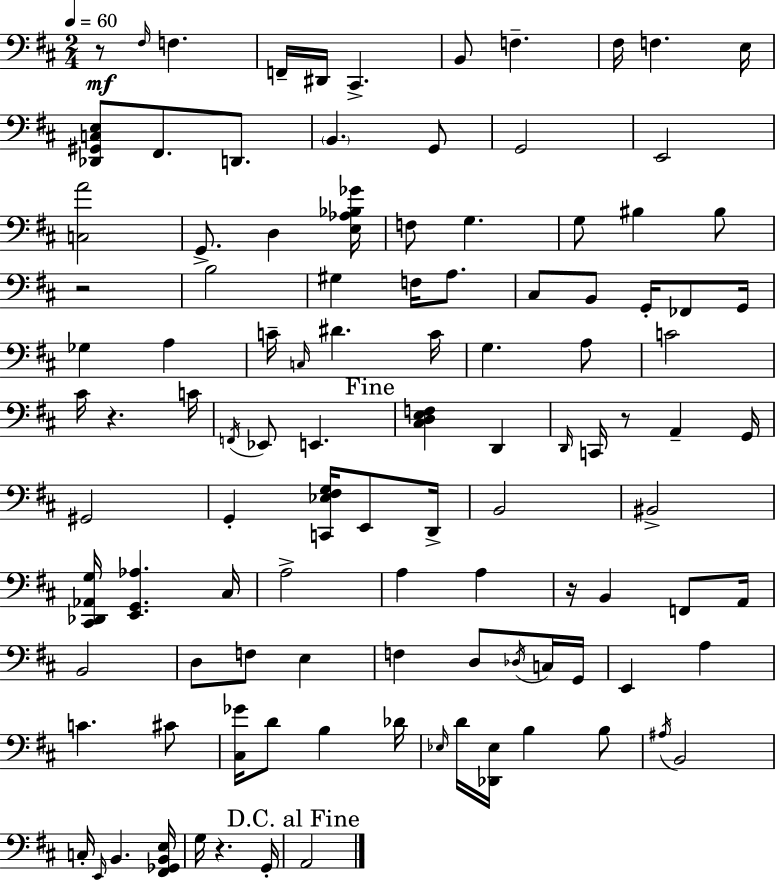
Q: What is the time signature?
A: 2/4